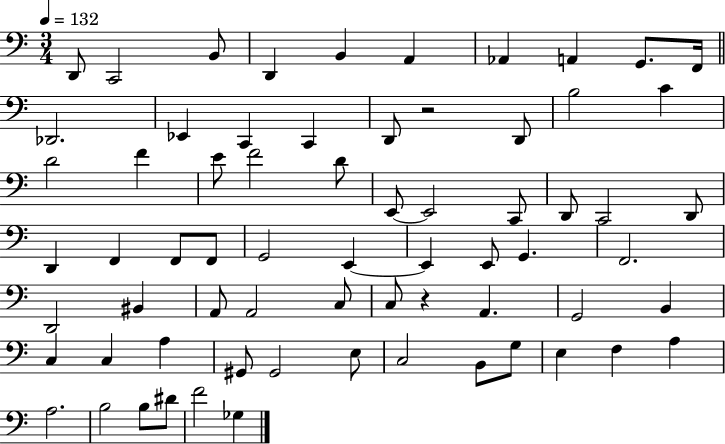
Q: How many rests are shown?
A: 2